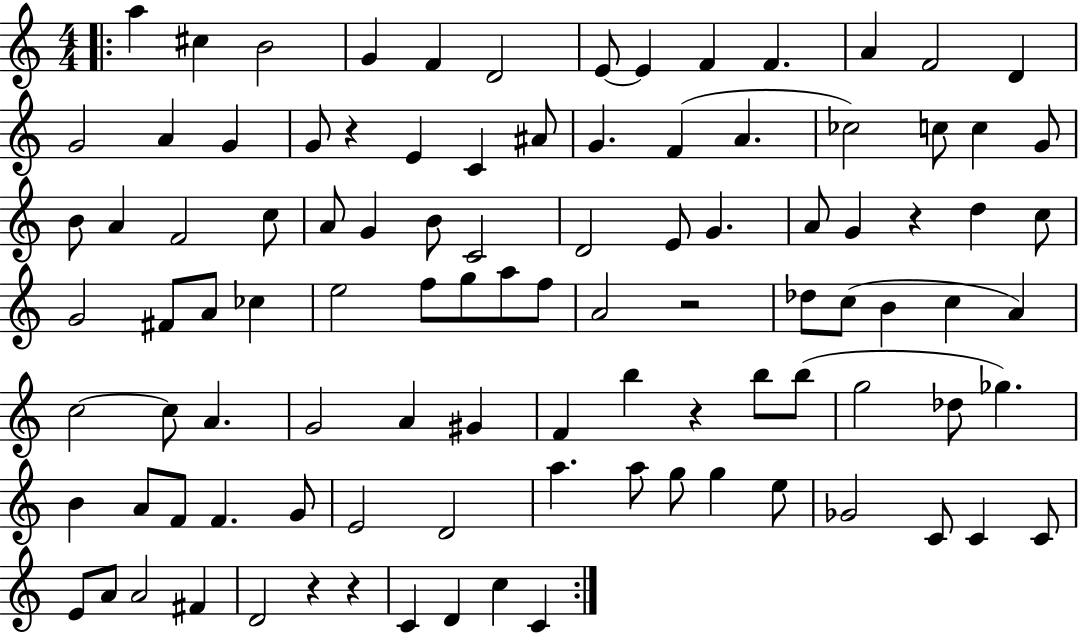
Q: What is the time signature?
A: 4/4